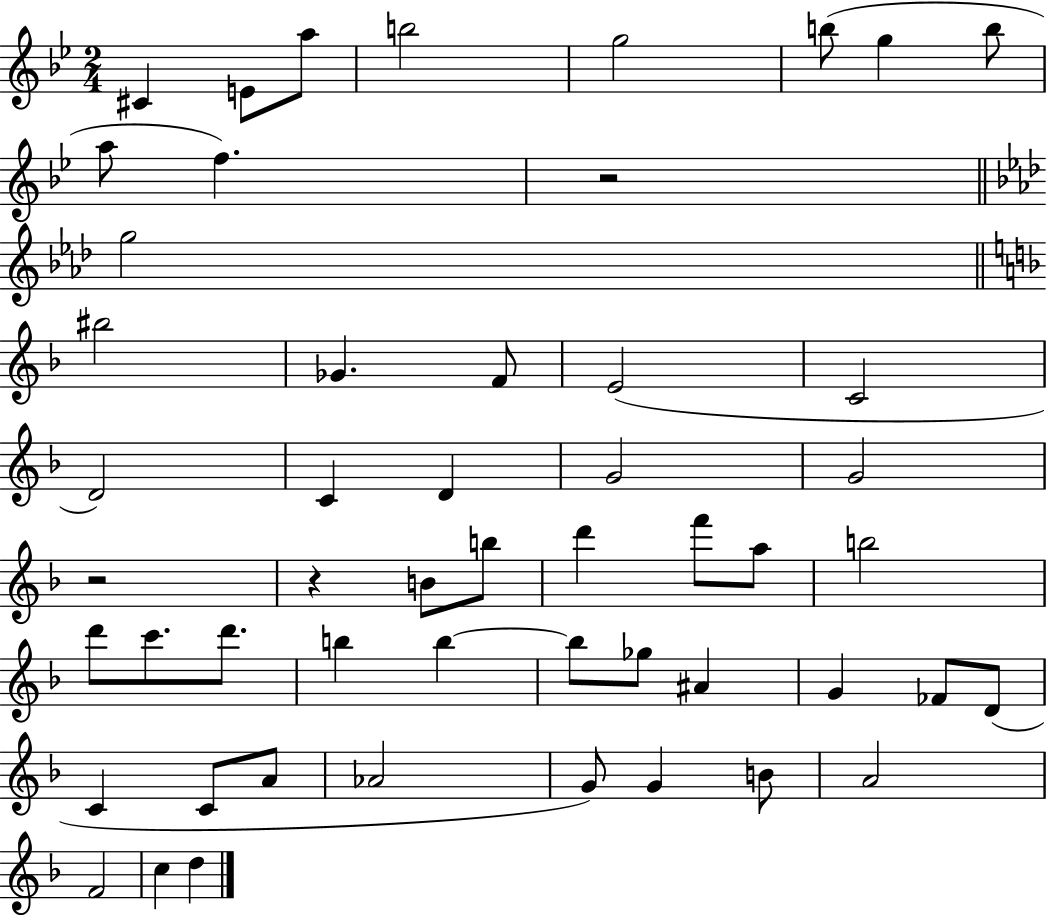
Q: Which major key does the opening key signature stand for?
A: Bb major